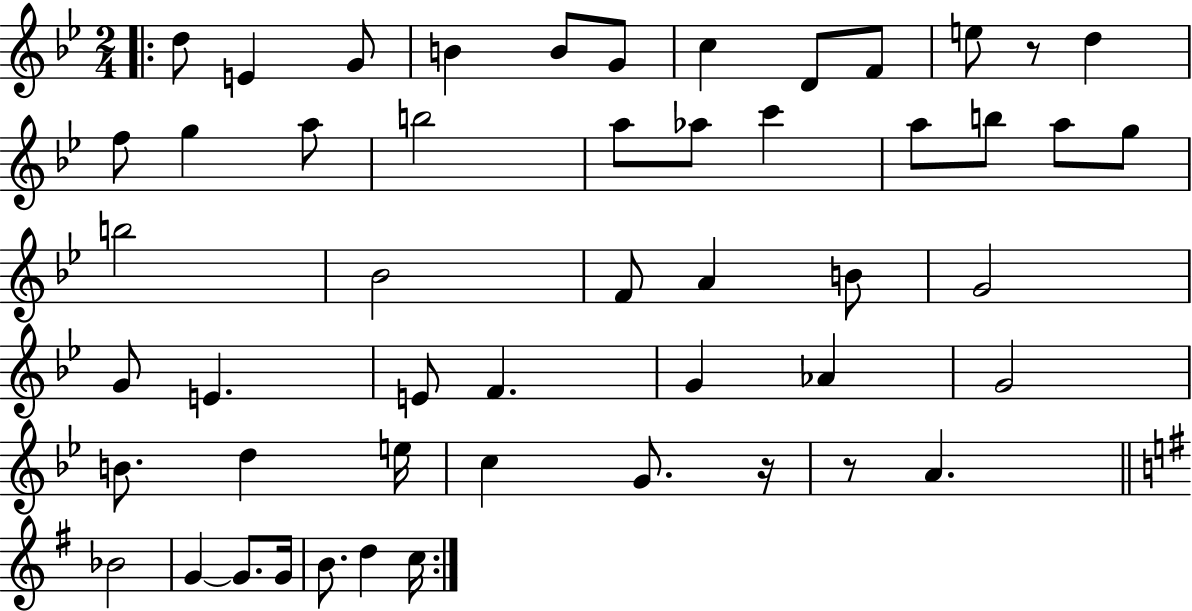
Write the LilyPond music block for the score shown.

{
  \clef treble
  \numericTimeSignature
  \time 2/4
  \key bes \major
  \repeat volta 2 { \bar ".|:" d''8 e'4 g'8 | b'4 b'8 g'8 | c''4 d'8 f'8 | e''8 r8 d''4 | \break f''8 g''4 a''8 | b''2 | a''8 aes''8 c'''4 | a''8 b''8 a''8 g''8 | \break b''2 | bes'2 | f'8 a'4 b'8 | g'2 | \break g'8 e'4. | e'8 f'4. | g'4 aes'4 | g'2 | \break b'8. d''4 e''16 | c''4 g'8. r16 | r8 a'4. | \bar "||" \break \key g \major bes'2 | g'4~ g'8. g'16 | b'8. d''4 c''16 | }
}